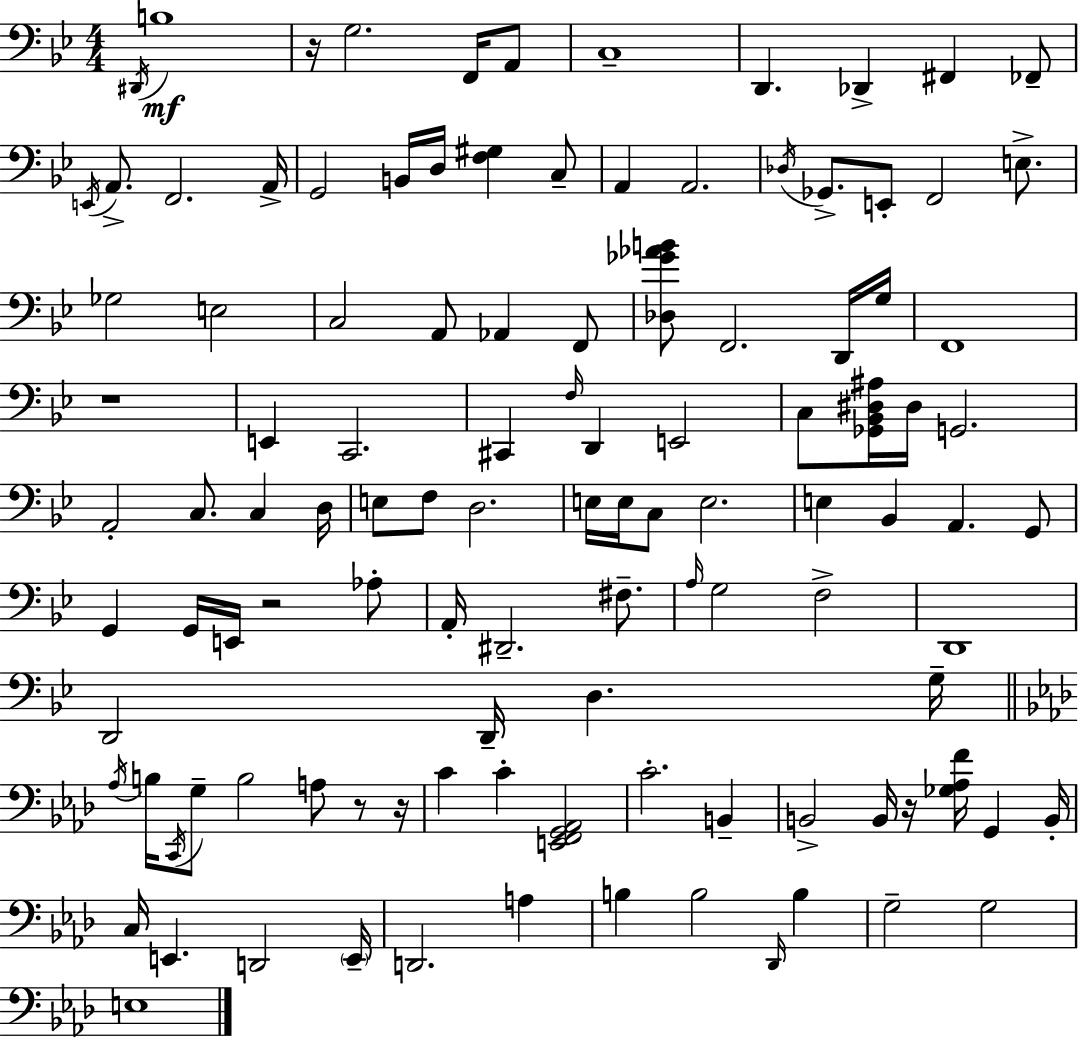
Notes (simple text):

{D#2/s} B3/w R/s G3/h. F2/s A2/e C3/w D2/q. Db2/q F#2/q Fb2/e {E2/s} A2/e. F2/h. A2/s G2/h B2/s D3/s [F3,G#3]/q C3/e A2/q A2/h. {Db3/s} Gb2/e. E2/e F2/h E3/e. Gb3/h E3/h C3/h A2/e Ab2/q F2/e [Db3,Gb4,Ab4,B4]/e F2/h. D2/s G3/s F2/w R/w E2/q C2/h. C#2/q {F3/s} D2/q E2/h C3/e [Gb2,Bb2,D#3,A#3]/s D#3/s G2/h. A2/h C3/e. C3/q D3/s E3/e F3/e D3/h. E3/s E3/s C3/e E3/h. E3/q Bb2/q A2/q. G2/e G2/q G2/s E2/s R/h Ab3/e A2/s D#2/h. F#3/e. {A3/s} G3/h F3/h D2/w D2/h D2/s D3/q. G3/s {Ab3/s} B3/s {C2/s} G3/e B3/h A3/e R/e R/s C4/q C4/q [E2,F2,G2,Ab2]/h C4/h. B2/q B2/h B2/s R/s [Gb3,Ab3,F4]/s G2/q B2/s C3/s E2/q. D2/h E2/s D2/h. A3/q B3/q B3/h {Db2/s} B3/q G3/h G3/h E3/w